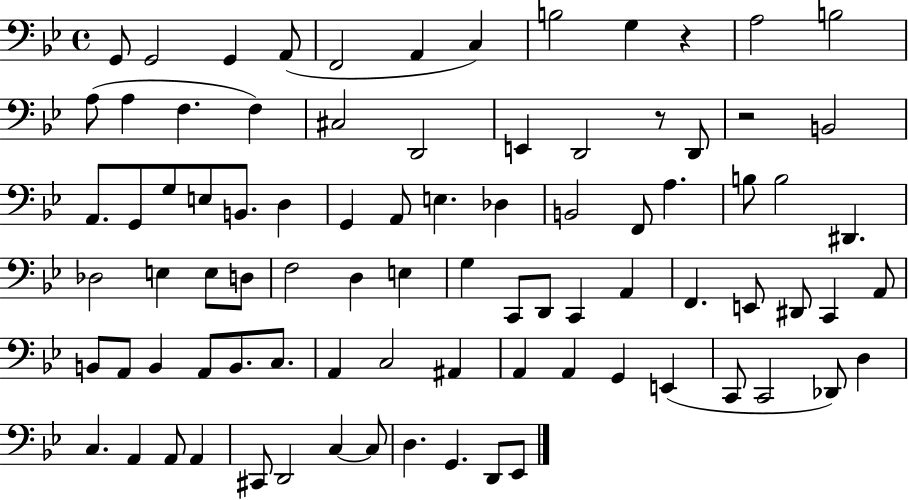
G2/e G2/h G2/q A2/e F2/h A2/q C3/q B3/h G3/q R/q A3/h B3/h A3/e A3/q F3/q. F3/q C#3/h D2/h E2/q D2/h R/e D2/e R/h B2/h A2/e. G2/e G3/e E3/e B2/e. D3/q G2/q A2/e E3/q. Db3/q B2/h F2/e A3/q. B3/e B3/h D#2/q. Db3/h E3/q E3/e D3/e F3/h D3/q E3/q G3/q C2/e D2/e C2/q A2/q F2/q. E2/e D#2/e C2/q A2/e B2/e A2/e B2/q A2/e B2/e. C3/e. A2/q C3/h A#2/q A2/q A2/q G2/q E2/q C2/e C2/h Db2/e D3/q C3/q. A2/q A2/e A2/q C#2/e D2/h C3/q C3/e D3/q. G2/q. D2/e Eb2/e